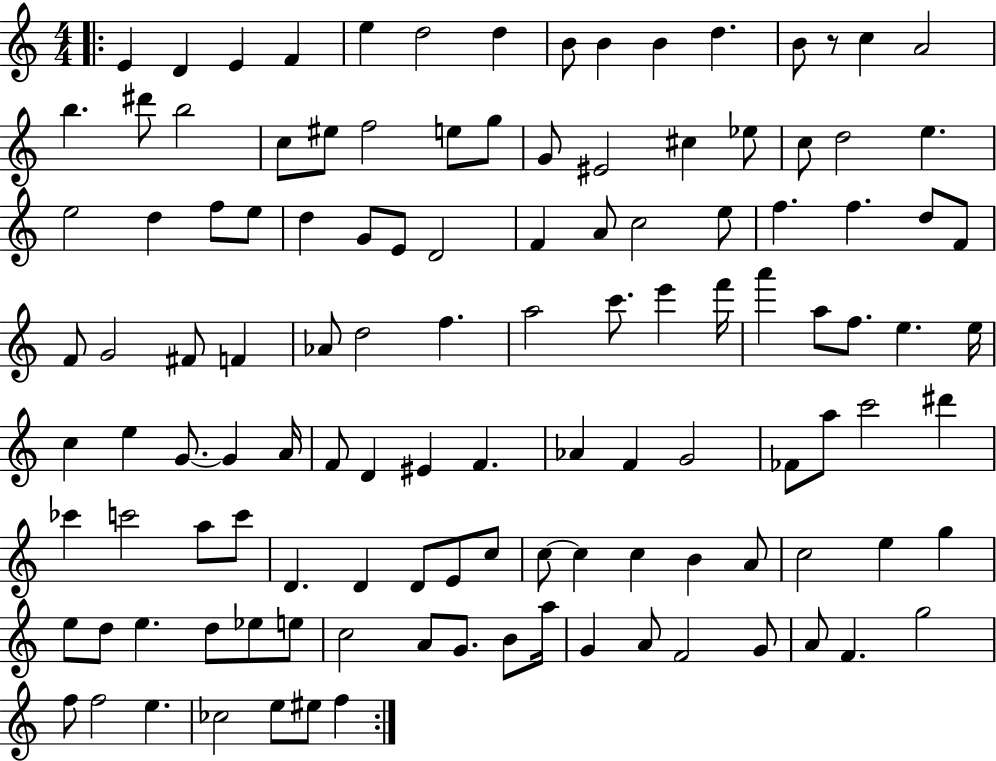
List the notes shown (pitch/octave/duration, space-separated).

E4/q D4/q E4/q F4/q E5/q D5/h D5/q B4/e B4/q B4/q D5/q. B4/e R/e C5/q A4/h B5/q. D#6/e B5/h C5/e E#5/e F5/h E5/e G5/e G4/e E#4/h C#5/q Eb5/e C5/e D5/h E5/q. E5/h D5/q F5/e E5/e D5/q G4/e E4/e D4/h F4/q A4/e C5/h E5/e F5/q. F5/q. D5/e F4/e F4/e G4/h F#4/e F4/q Ab4/e D5/h F5/q. A5/h C6/e. E6/q F6/s A6/q A5/e F5/e. E5/q. E5/s C5/q E5/q G4/e. G4/q A4/s F4/e D4/q E#4/q F4/q. Ab4/q F4/q G4/h Fb4/e A5/e C6/h D#6/q Cb6/q C6/h A5/e C6/e D4/q. D4/q D4/e E4/e C5/e C5/e C5/q C5/q B4/q A4/e C5/h E5/q G5/q E5/e D5/e E5/q. D5/e Eb5/e E5/e C5/h A4/e G4/e. B4/e A5/s G4/q A4/e F4/h G4/e A4/e F4/q. G5/h F5/e F5/h E5/q. Cb5/h E5/e E#5/e F5/q